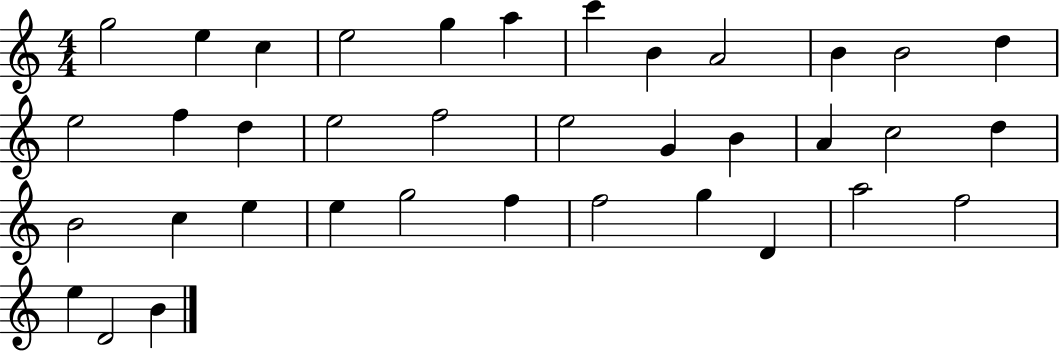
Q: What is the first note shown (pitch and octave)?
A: G5